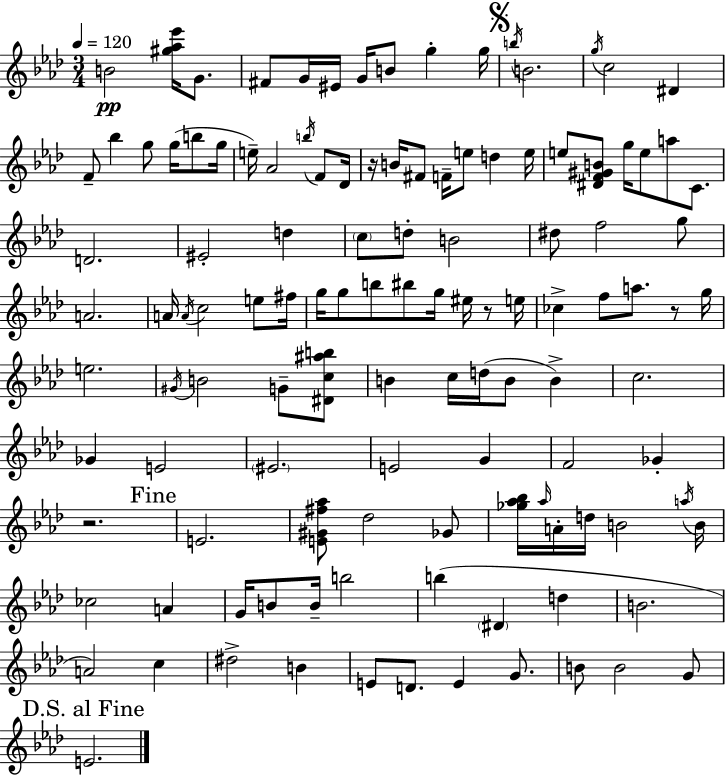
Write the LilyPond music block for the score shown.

{
  \clef treble
  \numericTimeSignature
  \time 3/4
  \key aes \major
  \tempo 4 = 120
  b'2\pp <gis'' aes'' ees'''>16 g'8. | fis'8 g'16 eis'16 g'16 b'8 g''4-. g''16 | \mark \markup { \musicglyph "scripts.segno" } \acciaccatura { b''16 } b'2. | \acciaccatura { g''16 } c''2 dis'4 | \break f'8-- bes''4 g''8 g''16( b''8 g''16 | e''16--) aes'2 \acciaccatura { b''16 } f'8 des'16 | r16 b'16 fis'8 f'16-- e''8 d''4 e''16 | e''8 <dis' f' gis' b'>8 g''16 e''8 a''8 c'8. | \break d'2. | eis'2-. d''4 | \parenthesize c''8 d''8-. b'2 | dis''8 f''2 g''8 | \break a'2. | a'16 \acciaccatura { a'16 } c''2 e''8 fis''16 | g''16 g''8 b''8 bis''8 g''16 eis''16 r8 e''16 | ces''4-> f''8 a''8. r8 g''16 | \break e''2. | \acciaccatura { gis'16 } b'2 g'8-- <dis' c'' ais'' b''>8 | b'4 c''16 d''16( b'8 b'4->) | c''2. | \break ges'4 e'2 | \parenthesize eis'2. | e'2 g'4 | f'2 ges'4-. | \break r2. | \once \override Score.RehearsalMark.break-visibility = #begin-of-line-invisible \once \override Score.RehearsalMark.self-alignment-X = #RIGHT \mark "Fine" e'2. | <e' gis' fis'' aes''>8 des''2 ges'8 | <ges'' aes'' bes''>16 \grace { aes''16 } a'16-. d''16 b'2 \acciaccatura { a''16 } b'16 | \break ces''2 a'4 | g'16 b'8 b'16-- b''2 | b''4( \parenthesize dis'4 d''4 | b'2. | \break a'2) c''4 | dis''2-> b'4 | e'8 d'8. e'4 g'8. | b'8 b'2 g'8 | \break e'2. | \once \override Score.RehearsalMark.break-visibility = #begin-of-line-invisible \once \override Score.RehearsalMark.self-alignment-X = #RIGHT \mark "D.S. al Fine" \bar "|."
}